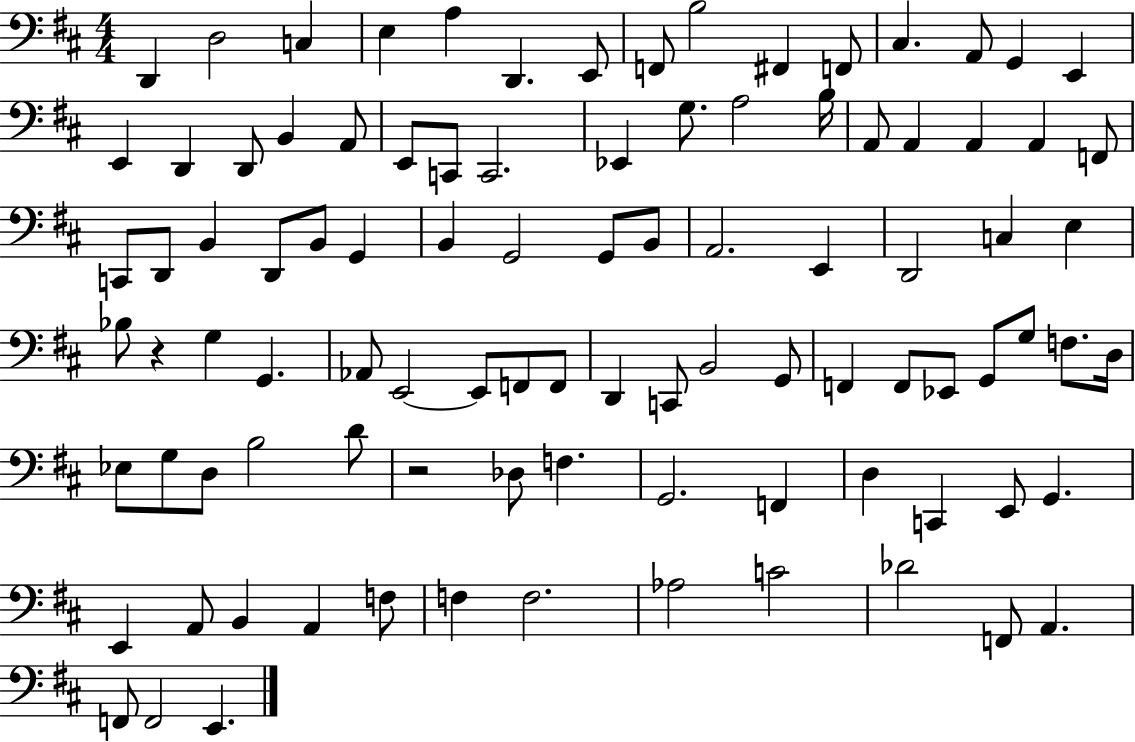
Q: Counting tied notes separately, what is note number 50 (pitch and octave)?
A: G2